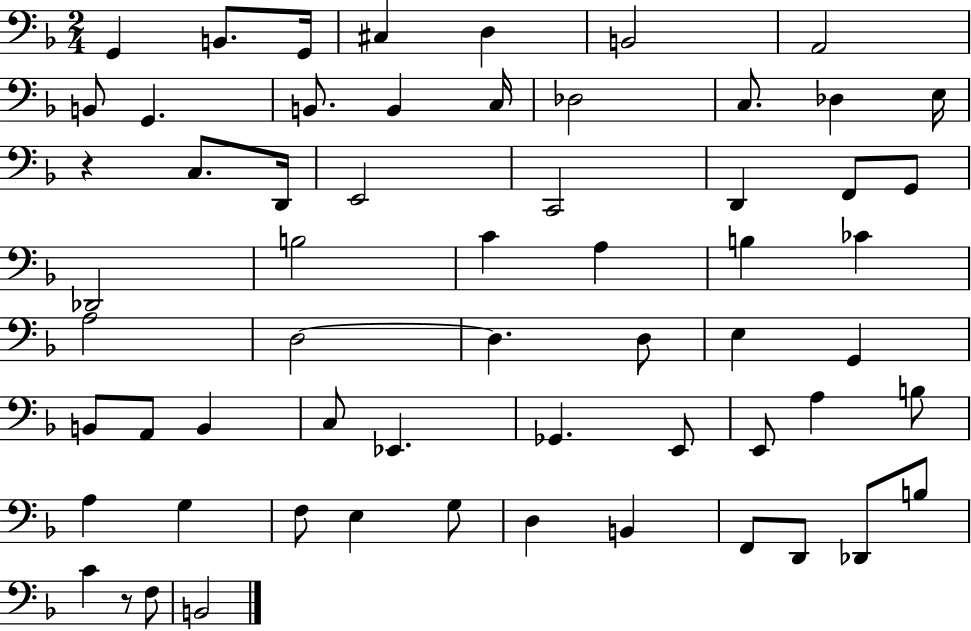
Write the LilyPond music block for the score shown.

{
  \clef bass
  \numericTimeSignature
  \time 2/4
  \key f \major
  g,4 b,8. g,16 | cis4 d4 | b,2 | a,2 | \break b,8 g,4. | b,8. b,4 c16 | des2 | c8. des4 e16 | \break r4 c8. d,16 | e,2 | c,2 | d,4 f,8 g,8 | \break des,2 | b2 | c'4 a4 | b4 ces'4 | \break a2 | d2~ | d4. d8 | e4 g,4 | \break b,8 a,8 b,4 | c8 ees,4. | ges,4. e,8 | e,8 a4 b8 | \break a4 g4 | f8 e4 g8 | d4 b,4 | f,8 d,8 des,8 b8 | \break c'4 r8 f8 | b,2 | \bar "|."
}